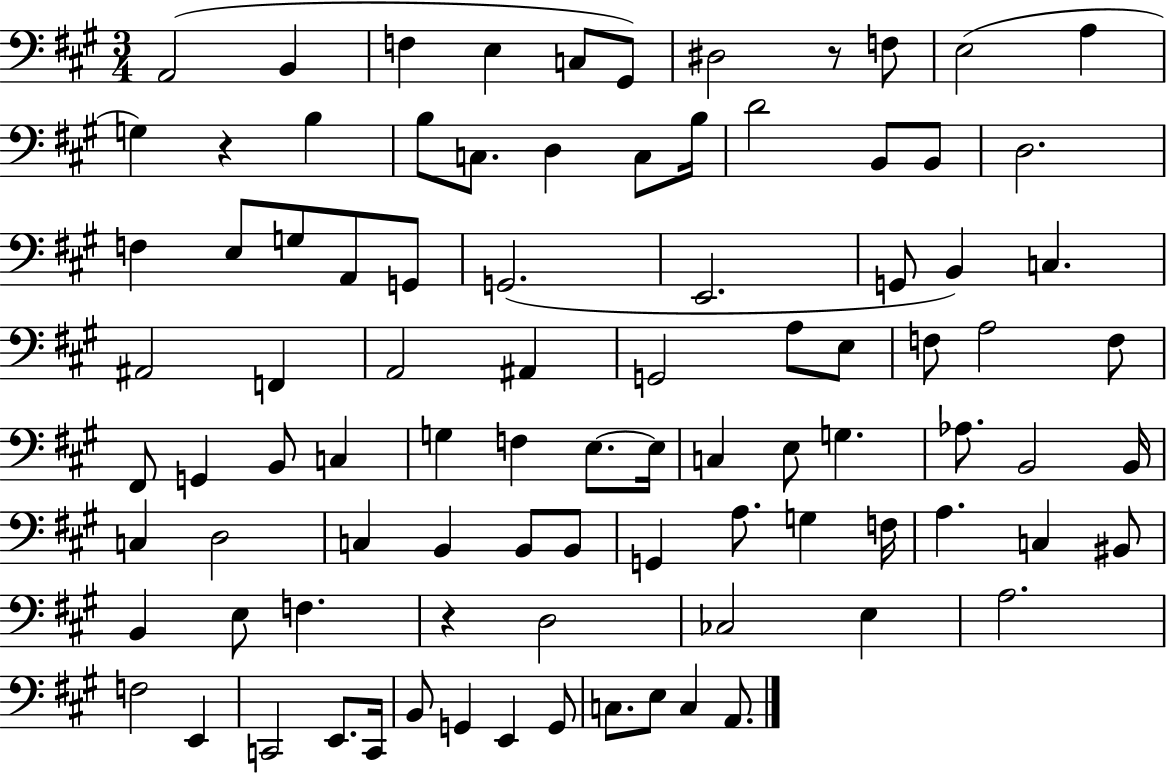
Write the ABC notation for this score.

X:1
T:
M:3/4
L:1/8
K:A clef=bass
(A,,4 B,,2 | =F,2 E,2 =C, G,,) | ^D,4 z =F, | (E,4 A,2 |
=G,2) z2 B,2 | B, =C,3/2 D,2 =C, B,/2 | D4 B,, B,, | D,6 |
=F,2 E, =G, A,, =G,, | (=G,,6 | E,,6 | =G,, B,,2) =C,3 |
^A,,4 =F,,2 | A,,4 ^A,,2 | =G,,4 A, E, | =F, A,4 =F, |
F,, =G,,2 B,, =C,2 | =G,2 =F,2 E,3/2- E,/2 | =C,2 E, =G,3 | _A,3/2 B,,4 B,,/2 |
=C,2 D,4 | =C,2 B,,2 B,, B,, | =G,,2 A,3/2 =G,2 =F,/2 | A,3 =C,2 ^B,, |
B,,2 E, =F,3 | z2 D,4 | _C,4 E,2 | A,6 |
=F,4 E,,2 | =C,,4 E,,3/2 =C,,/2 | B,, =G,,2 E,,2 =G,, | =C,3/2 E, =C,2 A,,3/2 |]